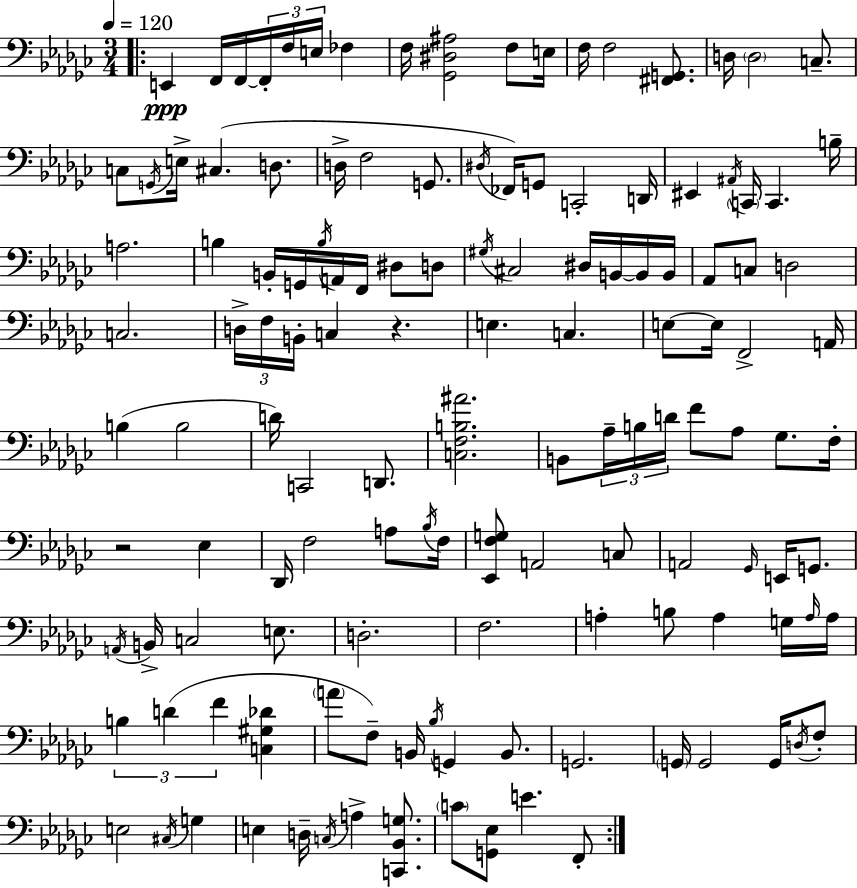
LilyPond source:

{
  \clef bass
  \numericTimeSignature
  \time 3/4
  \key ees \minor
  \tempo 4 = 120
  \repeat volta 2 { \bar ".|:" e,4\ppp f,16 f,16~ \tuplet 3/2 { f,16-. f16 e16 } fes4 | f16 <ges, dis ais>2 f8 e16 | f16 f2 <fis, g,>8. | d16 \parenthesize d2 c8.-- | \break c8 \acciaccatura { g,16 } e16-> cis4.( d8. | d16-> f2 g,8. | \acciaccatura { dis16 }) fes,16 g,8 c,2-. d,16 | eis,4 \acciaccatura { ais,16 } \parenthesize c,16 c,4. b16-- | \break a2. | b4 b,16-. g,16 \acciaccatura { b16 } a,16 f,16 dis8 d8 | \acciaccatura { gis16 } cis2 dis16 b,16~ b,16 b,16 | aes,8 c8 d2 | \break c2. | \tuplet 3/2 { d16-> f16 b,16-. } c4 r4. | e4. c4. | e8~ e16 f,2-> a,16 | \break b4( b2 | d'16) c,2 d,8. | <c f b ais'>2. | b,8 \tuplet 3/2 { aes16-- b16 d'16 } f'8 aes8 ges8. f16-. | \break r2 ees4 | des,16 f2 a8 \acciaccatura { bes16 } f16 | <ees, f g>8 a,2 c8 | a,2 \grace { ges,16 } e,16 g,8. | \break \acciaccatura { a,16 } b,16-> c2 e8. | d2.-. | f2. | a4-. b8 a4 g16 \grace { a16 } a16 | \break \tuplet 3/2 { b4 d'4( f'4 } <c gis des'>4 | \parenthesize a'8 f8--) b,16 \acciaccatura { bes16 } g,4 b,8. | g,2. | \parenthesize g,16 g,2 g,16 \acciaccatura { d16 } f8-. | \break e2 \acciaccatura { cis16 } g4 | e4 d16-- \acciaccatura { c16 } a4-> <c, bes, g>8. | \parenthesize c'8 <g, ees>8 e'4. f,8-. | }
}